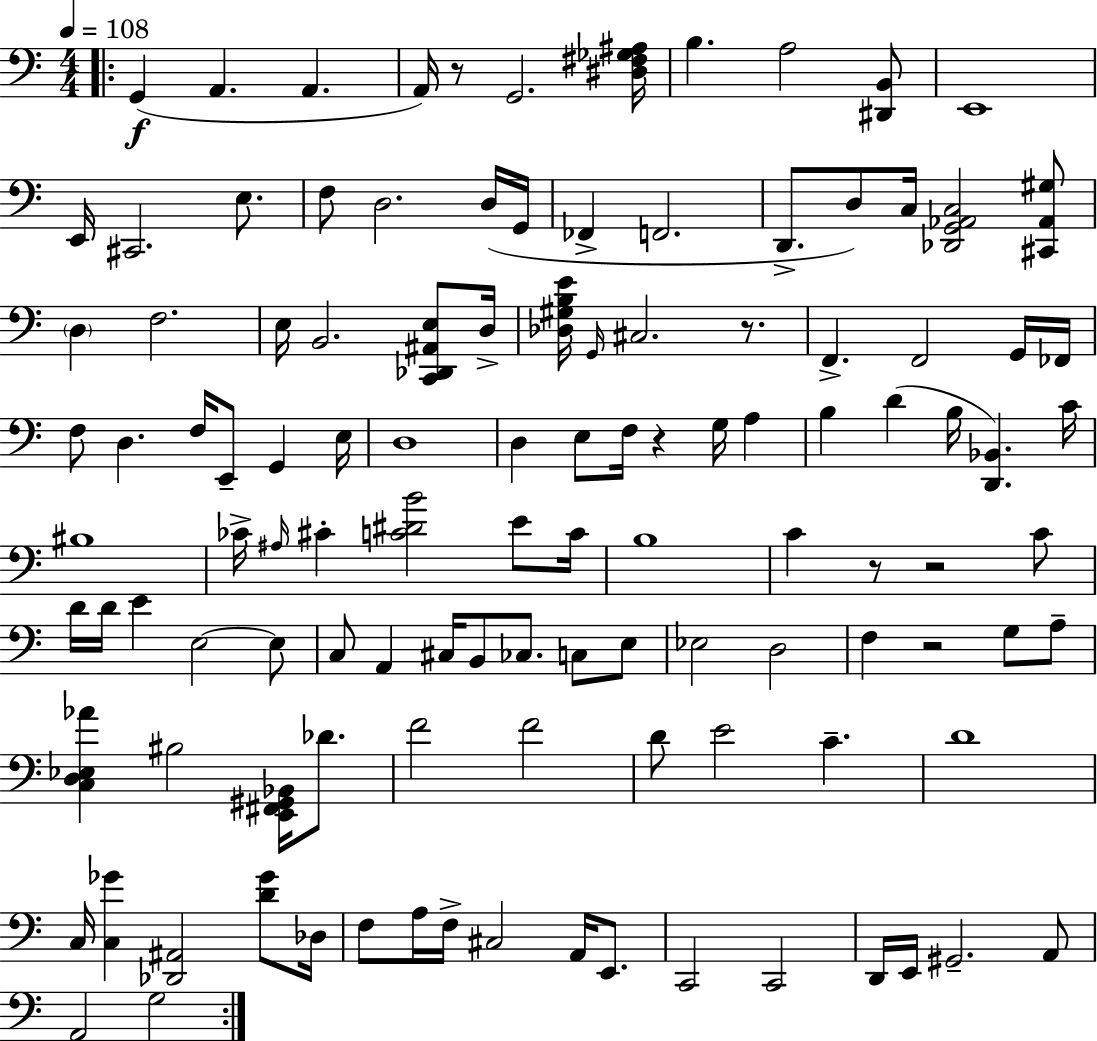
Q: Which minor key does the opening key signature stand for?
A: A minor